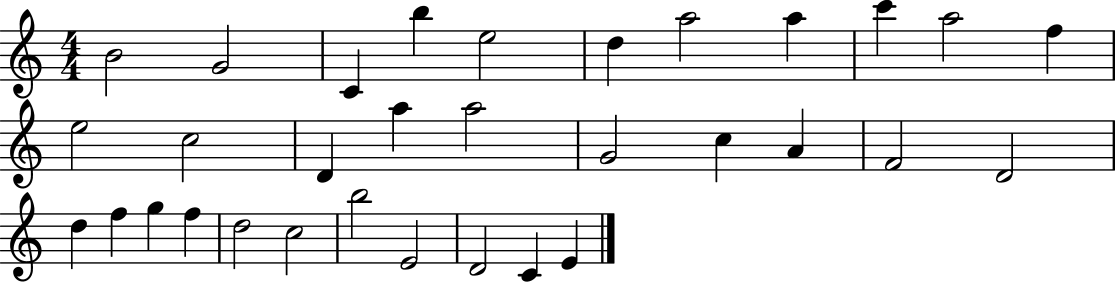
X:1
T:
M:4/4
L:1/8
K:C
B4 G4 | C2 b2 e4 | d2 a4 a2 | c'2 a4 f2 |
e4 c4 | D2 a2 a4 | G4 c2 A2 | F4 D4 |
d2 f2 g2 f2 | d4 c4 | b4 E4 | D4 C2 E2 |]